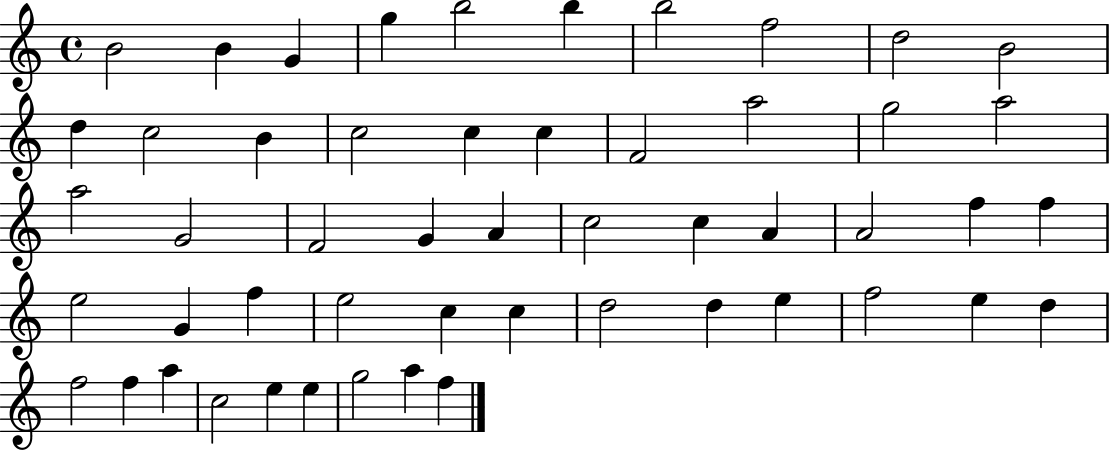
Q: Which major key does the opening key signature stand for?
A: C major